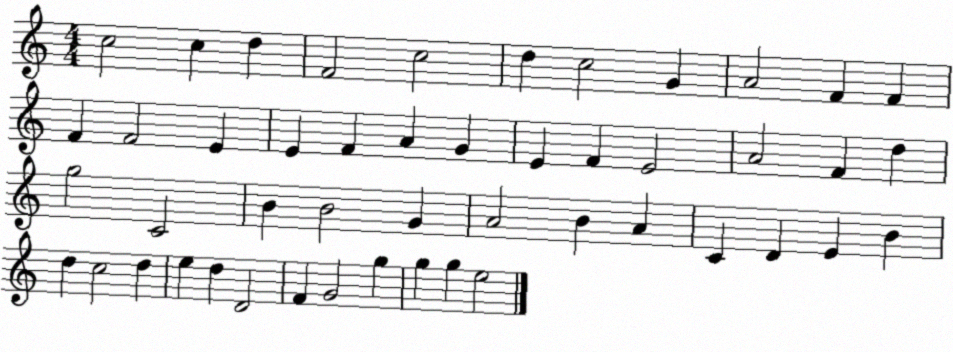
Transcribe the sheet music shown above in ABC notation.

X:1
T:
M:4/4
L:1/8
K:C
c4 c2 d2 | F4 c4 | d2 c4 G2 | A4 F2 F2 |
F2 F4 E2 | E2 F2 A2 G2 | E2 F2 E4 | A4 F2 d2 |
g4 C4 | B2 B4 G2 | A4 B2 A2 | C2 D2 E2 B2 |
d2 c4 d2 | e2 d2 D4 | F2 G4 g2 | g2 g2 e4 |]